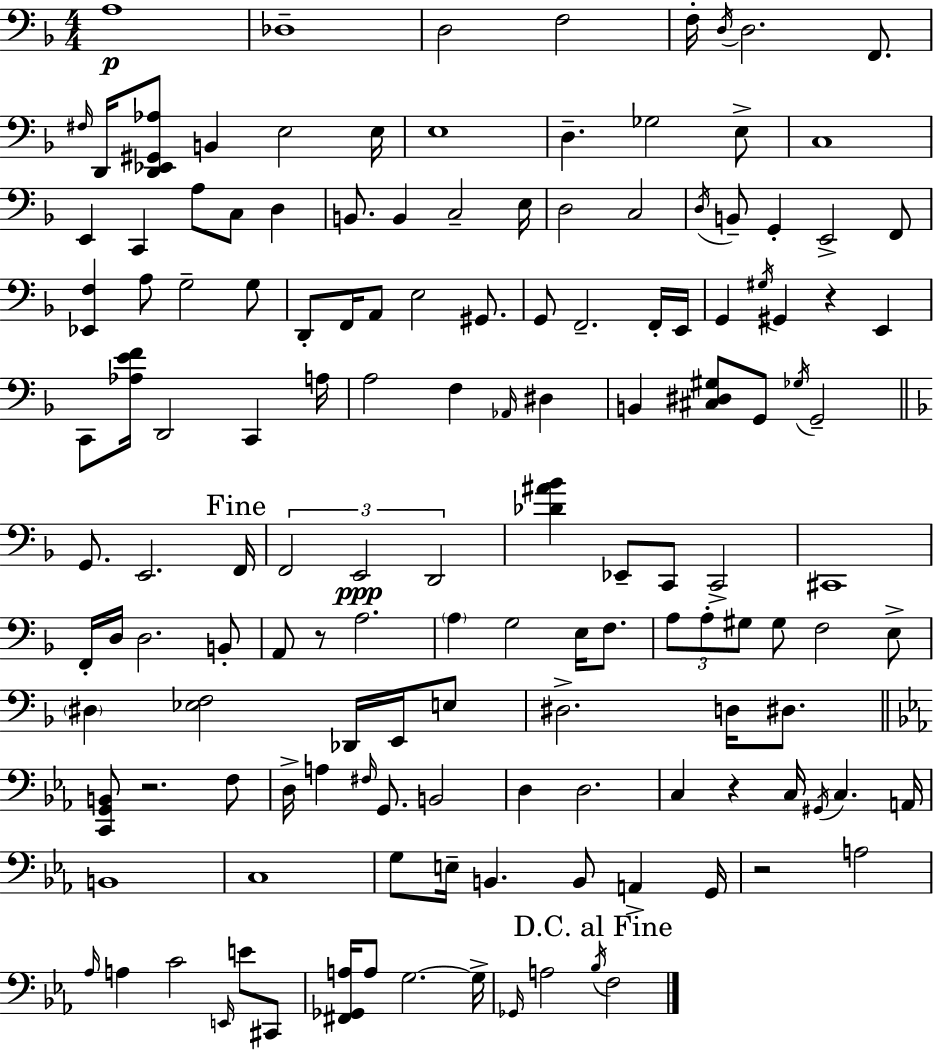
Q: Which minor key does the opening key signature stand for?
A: D minor